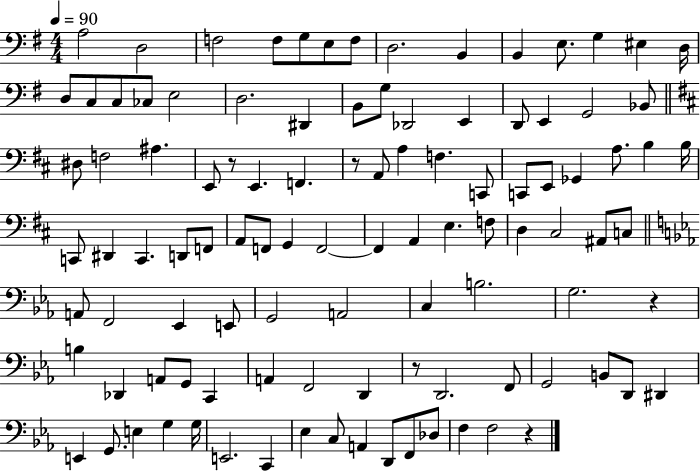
{
  \clef bass
  \numericTimeSignature
  \time 4/4
  \key g \major
  \tempo 4 = 90
  a2 d2 | f2 f8 g8 e8 f8 | d2. b,4 | b,4 e8. g4 eis4 d16 | \break d8 c8 c8 ces8 e2 | d2. dis,4 | b,8 g8 des,2 e,4 | d,8 e,4 g,2 bes,8 | \break \bar "||" \break \key d \major dis8 f2 ais4. | e,8 r8 e,4. f,4. | r8 a,8 a4 f4. c,8 | c,8 e,8 ges,4 a8. b4 b16 | \break c,8 dis,4 c,4. d,8 f,8 | a,8 f,8 g,4 f,2~ | f,4 a,4 e4. f8 | d4 cis2 ais,8 c8 | \break \bar "||" \break \key c \minor a,8 f,2 ees,4 e,8 | g,2 a,2 | c4 b2. | g2. r4 | \break b4 des,4 a,8 g,8 c,4 | a,4 f,2 d,4 | r8 d,2. f,8 | g,2 b,8 d,8 dis,4 | \break e,4 g,8. e4 g4 g16 | e,2. c,4 | ees4 c8 a,4 d,8 f,8 des8 | f4 f2 r4 | \break \bar "|."
}